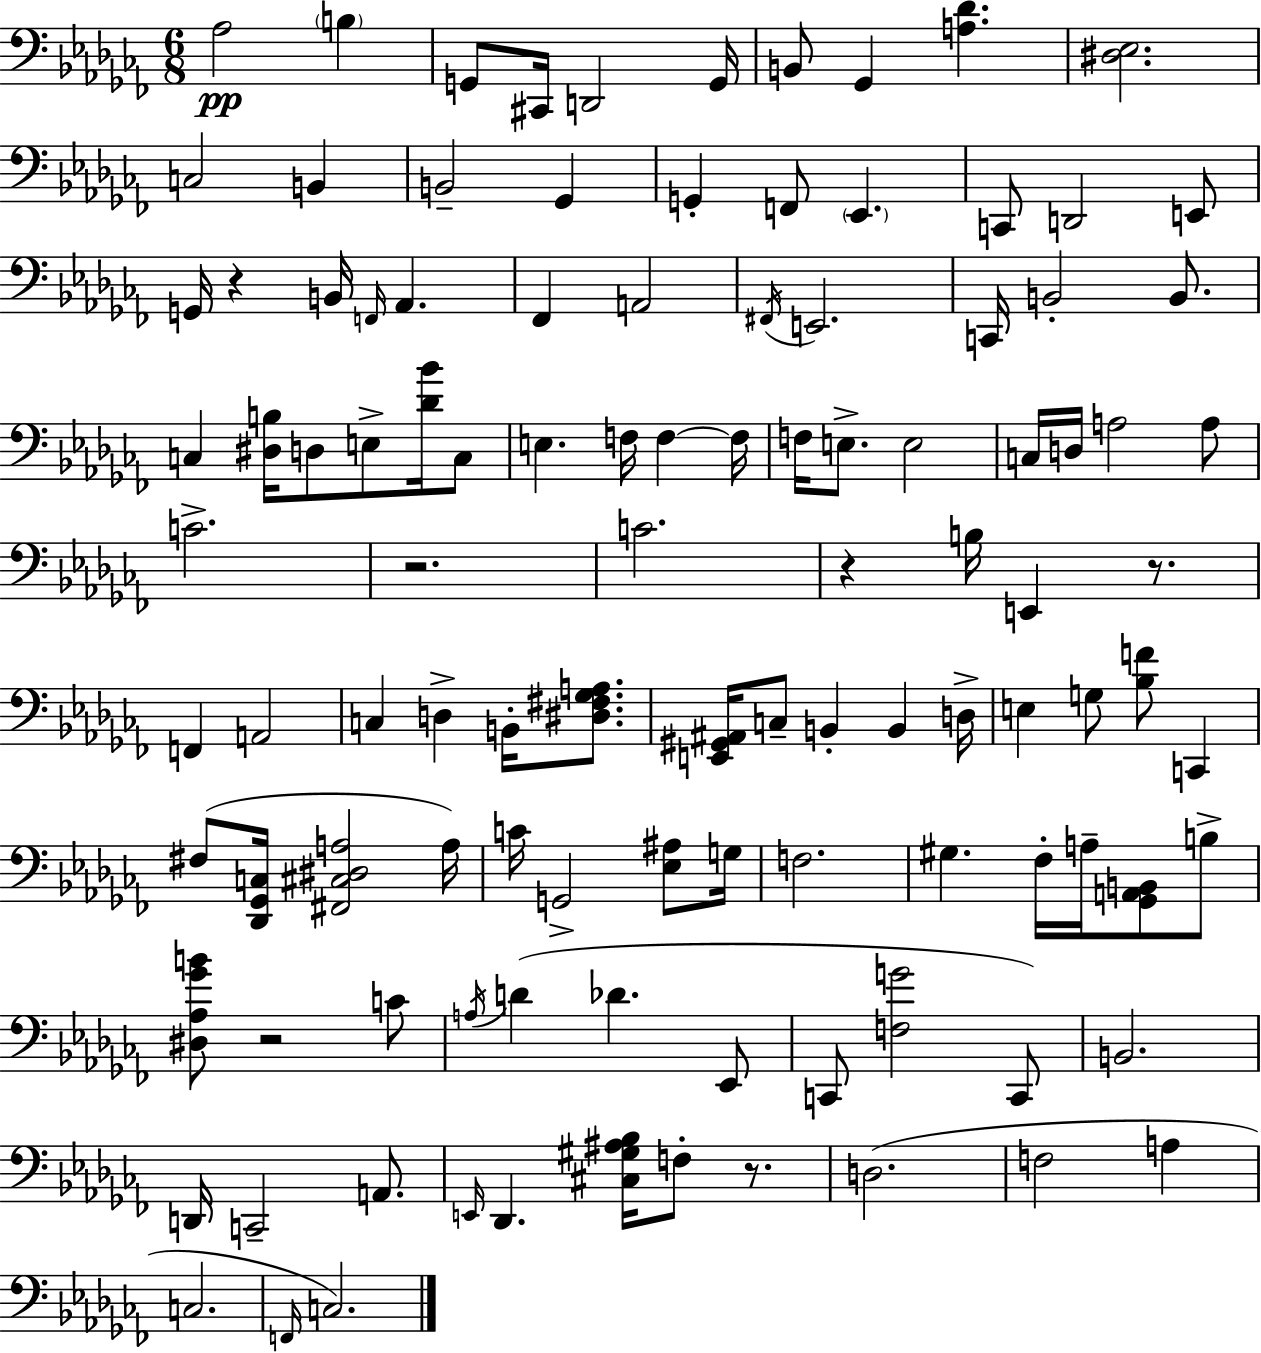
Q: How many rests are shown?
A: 6